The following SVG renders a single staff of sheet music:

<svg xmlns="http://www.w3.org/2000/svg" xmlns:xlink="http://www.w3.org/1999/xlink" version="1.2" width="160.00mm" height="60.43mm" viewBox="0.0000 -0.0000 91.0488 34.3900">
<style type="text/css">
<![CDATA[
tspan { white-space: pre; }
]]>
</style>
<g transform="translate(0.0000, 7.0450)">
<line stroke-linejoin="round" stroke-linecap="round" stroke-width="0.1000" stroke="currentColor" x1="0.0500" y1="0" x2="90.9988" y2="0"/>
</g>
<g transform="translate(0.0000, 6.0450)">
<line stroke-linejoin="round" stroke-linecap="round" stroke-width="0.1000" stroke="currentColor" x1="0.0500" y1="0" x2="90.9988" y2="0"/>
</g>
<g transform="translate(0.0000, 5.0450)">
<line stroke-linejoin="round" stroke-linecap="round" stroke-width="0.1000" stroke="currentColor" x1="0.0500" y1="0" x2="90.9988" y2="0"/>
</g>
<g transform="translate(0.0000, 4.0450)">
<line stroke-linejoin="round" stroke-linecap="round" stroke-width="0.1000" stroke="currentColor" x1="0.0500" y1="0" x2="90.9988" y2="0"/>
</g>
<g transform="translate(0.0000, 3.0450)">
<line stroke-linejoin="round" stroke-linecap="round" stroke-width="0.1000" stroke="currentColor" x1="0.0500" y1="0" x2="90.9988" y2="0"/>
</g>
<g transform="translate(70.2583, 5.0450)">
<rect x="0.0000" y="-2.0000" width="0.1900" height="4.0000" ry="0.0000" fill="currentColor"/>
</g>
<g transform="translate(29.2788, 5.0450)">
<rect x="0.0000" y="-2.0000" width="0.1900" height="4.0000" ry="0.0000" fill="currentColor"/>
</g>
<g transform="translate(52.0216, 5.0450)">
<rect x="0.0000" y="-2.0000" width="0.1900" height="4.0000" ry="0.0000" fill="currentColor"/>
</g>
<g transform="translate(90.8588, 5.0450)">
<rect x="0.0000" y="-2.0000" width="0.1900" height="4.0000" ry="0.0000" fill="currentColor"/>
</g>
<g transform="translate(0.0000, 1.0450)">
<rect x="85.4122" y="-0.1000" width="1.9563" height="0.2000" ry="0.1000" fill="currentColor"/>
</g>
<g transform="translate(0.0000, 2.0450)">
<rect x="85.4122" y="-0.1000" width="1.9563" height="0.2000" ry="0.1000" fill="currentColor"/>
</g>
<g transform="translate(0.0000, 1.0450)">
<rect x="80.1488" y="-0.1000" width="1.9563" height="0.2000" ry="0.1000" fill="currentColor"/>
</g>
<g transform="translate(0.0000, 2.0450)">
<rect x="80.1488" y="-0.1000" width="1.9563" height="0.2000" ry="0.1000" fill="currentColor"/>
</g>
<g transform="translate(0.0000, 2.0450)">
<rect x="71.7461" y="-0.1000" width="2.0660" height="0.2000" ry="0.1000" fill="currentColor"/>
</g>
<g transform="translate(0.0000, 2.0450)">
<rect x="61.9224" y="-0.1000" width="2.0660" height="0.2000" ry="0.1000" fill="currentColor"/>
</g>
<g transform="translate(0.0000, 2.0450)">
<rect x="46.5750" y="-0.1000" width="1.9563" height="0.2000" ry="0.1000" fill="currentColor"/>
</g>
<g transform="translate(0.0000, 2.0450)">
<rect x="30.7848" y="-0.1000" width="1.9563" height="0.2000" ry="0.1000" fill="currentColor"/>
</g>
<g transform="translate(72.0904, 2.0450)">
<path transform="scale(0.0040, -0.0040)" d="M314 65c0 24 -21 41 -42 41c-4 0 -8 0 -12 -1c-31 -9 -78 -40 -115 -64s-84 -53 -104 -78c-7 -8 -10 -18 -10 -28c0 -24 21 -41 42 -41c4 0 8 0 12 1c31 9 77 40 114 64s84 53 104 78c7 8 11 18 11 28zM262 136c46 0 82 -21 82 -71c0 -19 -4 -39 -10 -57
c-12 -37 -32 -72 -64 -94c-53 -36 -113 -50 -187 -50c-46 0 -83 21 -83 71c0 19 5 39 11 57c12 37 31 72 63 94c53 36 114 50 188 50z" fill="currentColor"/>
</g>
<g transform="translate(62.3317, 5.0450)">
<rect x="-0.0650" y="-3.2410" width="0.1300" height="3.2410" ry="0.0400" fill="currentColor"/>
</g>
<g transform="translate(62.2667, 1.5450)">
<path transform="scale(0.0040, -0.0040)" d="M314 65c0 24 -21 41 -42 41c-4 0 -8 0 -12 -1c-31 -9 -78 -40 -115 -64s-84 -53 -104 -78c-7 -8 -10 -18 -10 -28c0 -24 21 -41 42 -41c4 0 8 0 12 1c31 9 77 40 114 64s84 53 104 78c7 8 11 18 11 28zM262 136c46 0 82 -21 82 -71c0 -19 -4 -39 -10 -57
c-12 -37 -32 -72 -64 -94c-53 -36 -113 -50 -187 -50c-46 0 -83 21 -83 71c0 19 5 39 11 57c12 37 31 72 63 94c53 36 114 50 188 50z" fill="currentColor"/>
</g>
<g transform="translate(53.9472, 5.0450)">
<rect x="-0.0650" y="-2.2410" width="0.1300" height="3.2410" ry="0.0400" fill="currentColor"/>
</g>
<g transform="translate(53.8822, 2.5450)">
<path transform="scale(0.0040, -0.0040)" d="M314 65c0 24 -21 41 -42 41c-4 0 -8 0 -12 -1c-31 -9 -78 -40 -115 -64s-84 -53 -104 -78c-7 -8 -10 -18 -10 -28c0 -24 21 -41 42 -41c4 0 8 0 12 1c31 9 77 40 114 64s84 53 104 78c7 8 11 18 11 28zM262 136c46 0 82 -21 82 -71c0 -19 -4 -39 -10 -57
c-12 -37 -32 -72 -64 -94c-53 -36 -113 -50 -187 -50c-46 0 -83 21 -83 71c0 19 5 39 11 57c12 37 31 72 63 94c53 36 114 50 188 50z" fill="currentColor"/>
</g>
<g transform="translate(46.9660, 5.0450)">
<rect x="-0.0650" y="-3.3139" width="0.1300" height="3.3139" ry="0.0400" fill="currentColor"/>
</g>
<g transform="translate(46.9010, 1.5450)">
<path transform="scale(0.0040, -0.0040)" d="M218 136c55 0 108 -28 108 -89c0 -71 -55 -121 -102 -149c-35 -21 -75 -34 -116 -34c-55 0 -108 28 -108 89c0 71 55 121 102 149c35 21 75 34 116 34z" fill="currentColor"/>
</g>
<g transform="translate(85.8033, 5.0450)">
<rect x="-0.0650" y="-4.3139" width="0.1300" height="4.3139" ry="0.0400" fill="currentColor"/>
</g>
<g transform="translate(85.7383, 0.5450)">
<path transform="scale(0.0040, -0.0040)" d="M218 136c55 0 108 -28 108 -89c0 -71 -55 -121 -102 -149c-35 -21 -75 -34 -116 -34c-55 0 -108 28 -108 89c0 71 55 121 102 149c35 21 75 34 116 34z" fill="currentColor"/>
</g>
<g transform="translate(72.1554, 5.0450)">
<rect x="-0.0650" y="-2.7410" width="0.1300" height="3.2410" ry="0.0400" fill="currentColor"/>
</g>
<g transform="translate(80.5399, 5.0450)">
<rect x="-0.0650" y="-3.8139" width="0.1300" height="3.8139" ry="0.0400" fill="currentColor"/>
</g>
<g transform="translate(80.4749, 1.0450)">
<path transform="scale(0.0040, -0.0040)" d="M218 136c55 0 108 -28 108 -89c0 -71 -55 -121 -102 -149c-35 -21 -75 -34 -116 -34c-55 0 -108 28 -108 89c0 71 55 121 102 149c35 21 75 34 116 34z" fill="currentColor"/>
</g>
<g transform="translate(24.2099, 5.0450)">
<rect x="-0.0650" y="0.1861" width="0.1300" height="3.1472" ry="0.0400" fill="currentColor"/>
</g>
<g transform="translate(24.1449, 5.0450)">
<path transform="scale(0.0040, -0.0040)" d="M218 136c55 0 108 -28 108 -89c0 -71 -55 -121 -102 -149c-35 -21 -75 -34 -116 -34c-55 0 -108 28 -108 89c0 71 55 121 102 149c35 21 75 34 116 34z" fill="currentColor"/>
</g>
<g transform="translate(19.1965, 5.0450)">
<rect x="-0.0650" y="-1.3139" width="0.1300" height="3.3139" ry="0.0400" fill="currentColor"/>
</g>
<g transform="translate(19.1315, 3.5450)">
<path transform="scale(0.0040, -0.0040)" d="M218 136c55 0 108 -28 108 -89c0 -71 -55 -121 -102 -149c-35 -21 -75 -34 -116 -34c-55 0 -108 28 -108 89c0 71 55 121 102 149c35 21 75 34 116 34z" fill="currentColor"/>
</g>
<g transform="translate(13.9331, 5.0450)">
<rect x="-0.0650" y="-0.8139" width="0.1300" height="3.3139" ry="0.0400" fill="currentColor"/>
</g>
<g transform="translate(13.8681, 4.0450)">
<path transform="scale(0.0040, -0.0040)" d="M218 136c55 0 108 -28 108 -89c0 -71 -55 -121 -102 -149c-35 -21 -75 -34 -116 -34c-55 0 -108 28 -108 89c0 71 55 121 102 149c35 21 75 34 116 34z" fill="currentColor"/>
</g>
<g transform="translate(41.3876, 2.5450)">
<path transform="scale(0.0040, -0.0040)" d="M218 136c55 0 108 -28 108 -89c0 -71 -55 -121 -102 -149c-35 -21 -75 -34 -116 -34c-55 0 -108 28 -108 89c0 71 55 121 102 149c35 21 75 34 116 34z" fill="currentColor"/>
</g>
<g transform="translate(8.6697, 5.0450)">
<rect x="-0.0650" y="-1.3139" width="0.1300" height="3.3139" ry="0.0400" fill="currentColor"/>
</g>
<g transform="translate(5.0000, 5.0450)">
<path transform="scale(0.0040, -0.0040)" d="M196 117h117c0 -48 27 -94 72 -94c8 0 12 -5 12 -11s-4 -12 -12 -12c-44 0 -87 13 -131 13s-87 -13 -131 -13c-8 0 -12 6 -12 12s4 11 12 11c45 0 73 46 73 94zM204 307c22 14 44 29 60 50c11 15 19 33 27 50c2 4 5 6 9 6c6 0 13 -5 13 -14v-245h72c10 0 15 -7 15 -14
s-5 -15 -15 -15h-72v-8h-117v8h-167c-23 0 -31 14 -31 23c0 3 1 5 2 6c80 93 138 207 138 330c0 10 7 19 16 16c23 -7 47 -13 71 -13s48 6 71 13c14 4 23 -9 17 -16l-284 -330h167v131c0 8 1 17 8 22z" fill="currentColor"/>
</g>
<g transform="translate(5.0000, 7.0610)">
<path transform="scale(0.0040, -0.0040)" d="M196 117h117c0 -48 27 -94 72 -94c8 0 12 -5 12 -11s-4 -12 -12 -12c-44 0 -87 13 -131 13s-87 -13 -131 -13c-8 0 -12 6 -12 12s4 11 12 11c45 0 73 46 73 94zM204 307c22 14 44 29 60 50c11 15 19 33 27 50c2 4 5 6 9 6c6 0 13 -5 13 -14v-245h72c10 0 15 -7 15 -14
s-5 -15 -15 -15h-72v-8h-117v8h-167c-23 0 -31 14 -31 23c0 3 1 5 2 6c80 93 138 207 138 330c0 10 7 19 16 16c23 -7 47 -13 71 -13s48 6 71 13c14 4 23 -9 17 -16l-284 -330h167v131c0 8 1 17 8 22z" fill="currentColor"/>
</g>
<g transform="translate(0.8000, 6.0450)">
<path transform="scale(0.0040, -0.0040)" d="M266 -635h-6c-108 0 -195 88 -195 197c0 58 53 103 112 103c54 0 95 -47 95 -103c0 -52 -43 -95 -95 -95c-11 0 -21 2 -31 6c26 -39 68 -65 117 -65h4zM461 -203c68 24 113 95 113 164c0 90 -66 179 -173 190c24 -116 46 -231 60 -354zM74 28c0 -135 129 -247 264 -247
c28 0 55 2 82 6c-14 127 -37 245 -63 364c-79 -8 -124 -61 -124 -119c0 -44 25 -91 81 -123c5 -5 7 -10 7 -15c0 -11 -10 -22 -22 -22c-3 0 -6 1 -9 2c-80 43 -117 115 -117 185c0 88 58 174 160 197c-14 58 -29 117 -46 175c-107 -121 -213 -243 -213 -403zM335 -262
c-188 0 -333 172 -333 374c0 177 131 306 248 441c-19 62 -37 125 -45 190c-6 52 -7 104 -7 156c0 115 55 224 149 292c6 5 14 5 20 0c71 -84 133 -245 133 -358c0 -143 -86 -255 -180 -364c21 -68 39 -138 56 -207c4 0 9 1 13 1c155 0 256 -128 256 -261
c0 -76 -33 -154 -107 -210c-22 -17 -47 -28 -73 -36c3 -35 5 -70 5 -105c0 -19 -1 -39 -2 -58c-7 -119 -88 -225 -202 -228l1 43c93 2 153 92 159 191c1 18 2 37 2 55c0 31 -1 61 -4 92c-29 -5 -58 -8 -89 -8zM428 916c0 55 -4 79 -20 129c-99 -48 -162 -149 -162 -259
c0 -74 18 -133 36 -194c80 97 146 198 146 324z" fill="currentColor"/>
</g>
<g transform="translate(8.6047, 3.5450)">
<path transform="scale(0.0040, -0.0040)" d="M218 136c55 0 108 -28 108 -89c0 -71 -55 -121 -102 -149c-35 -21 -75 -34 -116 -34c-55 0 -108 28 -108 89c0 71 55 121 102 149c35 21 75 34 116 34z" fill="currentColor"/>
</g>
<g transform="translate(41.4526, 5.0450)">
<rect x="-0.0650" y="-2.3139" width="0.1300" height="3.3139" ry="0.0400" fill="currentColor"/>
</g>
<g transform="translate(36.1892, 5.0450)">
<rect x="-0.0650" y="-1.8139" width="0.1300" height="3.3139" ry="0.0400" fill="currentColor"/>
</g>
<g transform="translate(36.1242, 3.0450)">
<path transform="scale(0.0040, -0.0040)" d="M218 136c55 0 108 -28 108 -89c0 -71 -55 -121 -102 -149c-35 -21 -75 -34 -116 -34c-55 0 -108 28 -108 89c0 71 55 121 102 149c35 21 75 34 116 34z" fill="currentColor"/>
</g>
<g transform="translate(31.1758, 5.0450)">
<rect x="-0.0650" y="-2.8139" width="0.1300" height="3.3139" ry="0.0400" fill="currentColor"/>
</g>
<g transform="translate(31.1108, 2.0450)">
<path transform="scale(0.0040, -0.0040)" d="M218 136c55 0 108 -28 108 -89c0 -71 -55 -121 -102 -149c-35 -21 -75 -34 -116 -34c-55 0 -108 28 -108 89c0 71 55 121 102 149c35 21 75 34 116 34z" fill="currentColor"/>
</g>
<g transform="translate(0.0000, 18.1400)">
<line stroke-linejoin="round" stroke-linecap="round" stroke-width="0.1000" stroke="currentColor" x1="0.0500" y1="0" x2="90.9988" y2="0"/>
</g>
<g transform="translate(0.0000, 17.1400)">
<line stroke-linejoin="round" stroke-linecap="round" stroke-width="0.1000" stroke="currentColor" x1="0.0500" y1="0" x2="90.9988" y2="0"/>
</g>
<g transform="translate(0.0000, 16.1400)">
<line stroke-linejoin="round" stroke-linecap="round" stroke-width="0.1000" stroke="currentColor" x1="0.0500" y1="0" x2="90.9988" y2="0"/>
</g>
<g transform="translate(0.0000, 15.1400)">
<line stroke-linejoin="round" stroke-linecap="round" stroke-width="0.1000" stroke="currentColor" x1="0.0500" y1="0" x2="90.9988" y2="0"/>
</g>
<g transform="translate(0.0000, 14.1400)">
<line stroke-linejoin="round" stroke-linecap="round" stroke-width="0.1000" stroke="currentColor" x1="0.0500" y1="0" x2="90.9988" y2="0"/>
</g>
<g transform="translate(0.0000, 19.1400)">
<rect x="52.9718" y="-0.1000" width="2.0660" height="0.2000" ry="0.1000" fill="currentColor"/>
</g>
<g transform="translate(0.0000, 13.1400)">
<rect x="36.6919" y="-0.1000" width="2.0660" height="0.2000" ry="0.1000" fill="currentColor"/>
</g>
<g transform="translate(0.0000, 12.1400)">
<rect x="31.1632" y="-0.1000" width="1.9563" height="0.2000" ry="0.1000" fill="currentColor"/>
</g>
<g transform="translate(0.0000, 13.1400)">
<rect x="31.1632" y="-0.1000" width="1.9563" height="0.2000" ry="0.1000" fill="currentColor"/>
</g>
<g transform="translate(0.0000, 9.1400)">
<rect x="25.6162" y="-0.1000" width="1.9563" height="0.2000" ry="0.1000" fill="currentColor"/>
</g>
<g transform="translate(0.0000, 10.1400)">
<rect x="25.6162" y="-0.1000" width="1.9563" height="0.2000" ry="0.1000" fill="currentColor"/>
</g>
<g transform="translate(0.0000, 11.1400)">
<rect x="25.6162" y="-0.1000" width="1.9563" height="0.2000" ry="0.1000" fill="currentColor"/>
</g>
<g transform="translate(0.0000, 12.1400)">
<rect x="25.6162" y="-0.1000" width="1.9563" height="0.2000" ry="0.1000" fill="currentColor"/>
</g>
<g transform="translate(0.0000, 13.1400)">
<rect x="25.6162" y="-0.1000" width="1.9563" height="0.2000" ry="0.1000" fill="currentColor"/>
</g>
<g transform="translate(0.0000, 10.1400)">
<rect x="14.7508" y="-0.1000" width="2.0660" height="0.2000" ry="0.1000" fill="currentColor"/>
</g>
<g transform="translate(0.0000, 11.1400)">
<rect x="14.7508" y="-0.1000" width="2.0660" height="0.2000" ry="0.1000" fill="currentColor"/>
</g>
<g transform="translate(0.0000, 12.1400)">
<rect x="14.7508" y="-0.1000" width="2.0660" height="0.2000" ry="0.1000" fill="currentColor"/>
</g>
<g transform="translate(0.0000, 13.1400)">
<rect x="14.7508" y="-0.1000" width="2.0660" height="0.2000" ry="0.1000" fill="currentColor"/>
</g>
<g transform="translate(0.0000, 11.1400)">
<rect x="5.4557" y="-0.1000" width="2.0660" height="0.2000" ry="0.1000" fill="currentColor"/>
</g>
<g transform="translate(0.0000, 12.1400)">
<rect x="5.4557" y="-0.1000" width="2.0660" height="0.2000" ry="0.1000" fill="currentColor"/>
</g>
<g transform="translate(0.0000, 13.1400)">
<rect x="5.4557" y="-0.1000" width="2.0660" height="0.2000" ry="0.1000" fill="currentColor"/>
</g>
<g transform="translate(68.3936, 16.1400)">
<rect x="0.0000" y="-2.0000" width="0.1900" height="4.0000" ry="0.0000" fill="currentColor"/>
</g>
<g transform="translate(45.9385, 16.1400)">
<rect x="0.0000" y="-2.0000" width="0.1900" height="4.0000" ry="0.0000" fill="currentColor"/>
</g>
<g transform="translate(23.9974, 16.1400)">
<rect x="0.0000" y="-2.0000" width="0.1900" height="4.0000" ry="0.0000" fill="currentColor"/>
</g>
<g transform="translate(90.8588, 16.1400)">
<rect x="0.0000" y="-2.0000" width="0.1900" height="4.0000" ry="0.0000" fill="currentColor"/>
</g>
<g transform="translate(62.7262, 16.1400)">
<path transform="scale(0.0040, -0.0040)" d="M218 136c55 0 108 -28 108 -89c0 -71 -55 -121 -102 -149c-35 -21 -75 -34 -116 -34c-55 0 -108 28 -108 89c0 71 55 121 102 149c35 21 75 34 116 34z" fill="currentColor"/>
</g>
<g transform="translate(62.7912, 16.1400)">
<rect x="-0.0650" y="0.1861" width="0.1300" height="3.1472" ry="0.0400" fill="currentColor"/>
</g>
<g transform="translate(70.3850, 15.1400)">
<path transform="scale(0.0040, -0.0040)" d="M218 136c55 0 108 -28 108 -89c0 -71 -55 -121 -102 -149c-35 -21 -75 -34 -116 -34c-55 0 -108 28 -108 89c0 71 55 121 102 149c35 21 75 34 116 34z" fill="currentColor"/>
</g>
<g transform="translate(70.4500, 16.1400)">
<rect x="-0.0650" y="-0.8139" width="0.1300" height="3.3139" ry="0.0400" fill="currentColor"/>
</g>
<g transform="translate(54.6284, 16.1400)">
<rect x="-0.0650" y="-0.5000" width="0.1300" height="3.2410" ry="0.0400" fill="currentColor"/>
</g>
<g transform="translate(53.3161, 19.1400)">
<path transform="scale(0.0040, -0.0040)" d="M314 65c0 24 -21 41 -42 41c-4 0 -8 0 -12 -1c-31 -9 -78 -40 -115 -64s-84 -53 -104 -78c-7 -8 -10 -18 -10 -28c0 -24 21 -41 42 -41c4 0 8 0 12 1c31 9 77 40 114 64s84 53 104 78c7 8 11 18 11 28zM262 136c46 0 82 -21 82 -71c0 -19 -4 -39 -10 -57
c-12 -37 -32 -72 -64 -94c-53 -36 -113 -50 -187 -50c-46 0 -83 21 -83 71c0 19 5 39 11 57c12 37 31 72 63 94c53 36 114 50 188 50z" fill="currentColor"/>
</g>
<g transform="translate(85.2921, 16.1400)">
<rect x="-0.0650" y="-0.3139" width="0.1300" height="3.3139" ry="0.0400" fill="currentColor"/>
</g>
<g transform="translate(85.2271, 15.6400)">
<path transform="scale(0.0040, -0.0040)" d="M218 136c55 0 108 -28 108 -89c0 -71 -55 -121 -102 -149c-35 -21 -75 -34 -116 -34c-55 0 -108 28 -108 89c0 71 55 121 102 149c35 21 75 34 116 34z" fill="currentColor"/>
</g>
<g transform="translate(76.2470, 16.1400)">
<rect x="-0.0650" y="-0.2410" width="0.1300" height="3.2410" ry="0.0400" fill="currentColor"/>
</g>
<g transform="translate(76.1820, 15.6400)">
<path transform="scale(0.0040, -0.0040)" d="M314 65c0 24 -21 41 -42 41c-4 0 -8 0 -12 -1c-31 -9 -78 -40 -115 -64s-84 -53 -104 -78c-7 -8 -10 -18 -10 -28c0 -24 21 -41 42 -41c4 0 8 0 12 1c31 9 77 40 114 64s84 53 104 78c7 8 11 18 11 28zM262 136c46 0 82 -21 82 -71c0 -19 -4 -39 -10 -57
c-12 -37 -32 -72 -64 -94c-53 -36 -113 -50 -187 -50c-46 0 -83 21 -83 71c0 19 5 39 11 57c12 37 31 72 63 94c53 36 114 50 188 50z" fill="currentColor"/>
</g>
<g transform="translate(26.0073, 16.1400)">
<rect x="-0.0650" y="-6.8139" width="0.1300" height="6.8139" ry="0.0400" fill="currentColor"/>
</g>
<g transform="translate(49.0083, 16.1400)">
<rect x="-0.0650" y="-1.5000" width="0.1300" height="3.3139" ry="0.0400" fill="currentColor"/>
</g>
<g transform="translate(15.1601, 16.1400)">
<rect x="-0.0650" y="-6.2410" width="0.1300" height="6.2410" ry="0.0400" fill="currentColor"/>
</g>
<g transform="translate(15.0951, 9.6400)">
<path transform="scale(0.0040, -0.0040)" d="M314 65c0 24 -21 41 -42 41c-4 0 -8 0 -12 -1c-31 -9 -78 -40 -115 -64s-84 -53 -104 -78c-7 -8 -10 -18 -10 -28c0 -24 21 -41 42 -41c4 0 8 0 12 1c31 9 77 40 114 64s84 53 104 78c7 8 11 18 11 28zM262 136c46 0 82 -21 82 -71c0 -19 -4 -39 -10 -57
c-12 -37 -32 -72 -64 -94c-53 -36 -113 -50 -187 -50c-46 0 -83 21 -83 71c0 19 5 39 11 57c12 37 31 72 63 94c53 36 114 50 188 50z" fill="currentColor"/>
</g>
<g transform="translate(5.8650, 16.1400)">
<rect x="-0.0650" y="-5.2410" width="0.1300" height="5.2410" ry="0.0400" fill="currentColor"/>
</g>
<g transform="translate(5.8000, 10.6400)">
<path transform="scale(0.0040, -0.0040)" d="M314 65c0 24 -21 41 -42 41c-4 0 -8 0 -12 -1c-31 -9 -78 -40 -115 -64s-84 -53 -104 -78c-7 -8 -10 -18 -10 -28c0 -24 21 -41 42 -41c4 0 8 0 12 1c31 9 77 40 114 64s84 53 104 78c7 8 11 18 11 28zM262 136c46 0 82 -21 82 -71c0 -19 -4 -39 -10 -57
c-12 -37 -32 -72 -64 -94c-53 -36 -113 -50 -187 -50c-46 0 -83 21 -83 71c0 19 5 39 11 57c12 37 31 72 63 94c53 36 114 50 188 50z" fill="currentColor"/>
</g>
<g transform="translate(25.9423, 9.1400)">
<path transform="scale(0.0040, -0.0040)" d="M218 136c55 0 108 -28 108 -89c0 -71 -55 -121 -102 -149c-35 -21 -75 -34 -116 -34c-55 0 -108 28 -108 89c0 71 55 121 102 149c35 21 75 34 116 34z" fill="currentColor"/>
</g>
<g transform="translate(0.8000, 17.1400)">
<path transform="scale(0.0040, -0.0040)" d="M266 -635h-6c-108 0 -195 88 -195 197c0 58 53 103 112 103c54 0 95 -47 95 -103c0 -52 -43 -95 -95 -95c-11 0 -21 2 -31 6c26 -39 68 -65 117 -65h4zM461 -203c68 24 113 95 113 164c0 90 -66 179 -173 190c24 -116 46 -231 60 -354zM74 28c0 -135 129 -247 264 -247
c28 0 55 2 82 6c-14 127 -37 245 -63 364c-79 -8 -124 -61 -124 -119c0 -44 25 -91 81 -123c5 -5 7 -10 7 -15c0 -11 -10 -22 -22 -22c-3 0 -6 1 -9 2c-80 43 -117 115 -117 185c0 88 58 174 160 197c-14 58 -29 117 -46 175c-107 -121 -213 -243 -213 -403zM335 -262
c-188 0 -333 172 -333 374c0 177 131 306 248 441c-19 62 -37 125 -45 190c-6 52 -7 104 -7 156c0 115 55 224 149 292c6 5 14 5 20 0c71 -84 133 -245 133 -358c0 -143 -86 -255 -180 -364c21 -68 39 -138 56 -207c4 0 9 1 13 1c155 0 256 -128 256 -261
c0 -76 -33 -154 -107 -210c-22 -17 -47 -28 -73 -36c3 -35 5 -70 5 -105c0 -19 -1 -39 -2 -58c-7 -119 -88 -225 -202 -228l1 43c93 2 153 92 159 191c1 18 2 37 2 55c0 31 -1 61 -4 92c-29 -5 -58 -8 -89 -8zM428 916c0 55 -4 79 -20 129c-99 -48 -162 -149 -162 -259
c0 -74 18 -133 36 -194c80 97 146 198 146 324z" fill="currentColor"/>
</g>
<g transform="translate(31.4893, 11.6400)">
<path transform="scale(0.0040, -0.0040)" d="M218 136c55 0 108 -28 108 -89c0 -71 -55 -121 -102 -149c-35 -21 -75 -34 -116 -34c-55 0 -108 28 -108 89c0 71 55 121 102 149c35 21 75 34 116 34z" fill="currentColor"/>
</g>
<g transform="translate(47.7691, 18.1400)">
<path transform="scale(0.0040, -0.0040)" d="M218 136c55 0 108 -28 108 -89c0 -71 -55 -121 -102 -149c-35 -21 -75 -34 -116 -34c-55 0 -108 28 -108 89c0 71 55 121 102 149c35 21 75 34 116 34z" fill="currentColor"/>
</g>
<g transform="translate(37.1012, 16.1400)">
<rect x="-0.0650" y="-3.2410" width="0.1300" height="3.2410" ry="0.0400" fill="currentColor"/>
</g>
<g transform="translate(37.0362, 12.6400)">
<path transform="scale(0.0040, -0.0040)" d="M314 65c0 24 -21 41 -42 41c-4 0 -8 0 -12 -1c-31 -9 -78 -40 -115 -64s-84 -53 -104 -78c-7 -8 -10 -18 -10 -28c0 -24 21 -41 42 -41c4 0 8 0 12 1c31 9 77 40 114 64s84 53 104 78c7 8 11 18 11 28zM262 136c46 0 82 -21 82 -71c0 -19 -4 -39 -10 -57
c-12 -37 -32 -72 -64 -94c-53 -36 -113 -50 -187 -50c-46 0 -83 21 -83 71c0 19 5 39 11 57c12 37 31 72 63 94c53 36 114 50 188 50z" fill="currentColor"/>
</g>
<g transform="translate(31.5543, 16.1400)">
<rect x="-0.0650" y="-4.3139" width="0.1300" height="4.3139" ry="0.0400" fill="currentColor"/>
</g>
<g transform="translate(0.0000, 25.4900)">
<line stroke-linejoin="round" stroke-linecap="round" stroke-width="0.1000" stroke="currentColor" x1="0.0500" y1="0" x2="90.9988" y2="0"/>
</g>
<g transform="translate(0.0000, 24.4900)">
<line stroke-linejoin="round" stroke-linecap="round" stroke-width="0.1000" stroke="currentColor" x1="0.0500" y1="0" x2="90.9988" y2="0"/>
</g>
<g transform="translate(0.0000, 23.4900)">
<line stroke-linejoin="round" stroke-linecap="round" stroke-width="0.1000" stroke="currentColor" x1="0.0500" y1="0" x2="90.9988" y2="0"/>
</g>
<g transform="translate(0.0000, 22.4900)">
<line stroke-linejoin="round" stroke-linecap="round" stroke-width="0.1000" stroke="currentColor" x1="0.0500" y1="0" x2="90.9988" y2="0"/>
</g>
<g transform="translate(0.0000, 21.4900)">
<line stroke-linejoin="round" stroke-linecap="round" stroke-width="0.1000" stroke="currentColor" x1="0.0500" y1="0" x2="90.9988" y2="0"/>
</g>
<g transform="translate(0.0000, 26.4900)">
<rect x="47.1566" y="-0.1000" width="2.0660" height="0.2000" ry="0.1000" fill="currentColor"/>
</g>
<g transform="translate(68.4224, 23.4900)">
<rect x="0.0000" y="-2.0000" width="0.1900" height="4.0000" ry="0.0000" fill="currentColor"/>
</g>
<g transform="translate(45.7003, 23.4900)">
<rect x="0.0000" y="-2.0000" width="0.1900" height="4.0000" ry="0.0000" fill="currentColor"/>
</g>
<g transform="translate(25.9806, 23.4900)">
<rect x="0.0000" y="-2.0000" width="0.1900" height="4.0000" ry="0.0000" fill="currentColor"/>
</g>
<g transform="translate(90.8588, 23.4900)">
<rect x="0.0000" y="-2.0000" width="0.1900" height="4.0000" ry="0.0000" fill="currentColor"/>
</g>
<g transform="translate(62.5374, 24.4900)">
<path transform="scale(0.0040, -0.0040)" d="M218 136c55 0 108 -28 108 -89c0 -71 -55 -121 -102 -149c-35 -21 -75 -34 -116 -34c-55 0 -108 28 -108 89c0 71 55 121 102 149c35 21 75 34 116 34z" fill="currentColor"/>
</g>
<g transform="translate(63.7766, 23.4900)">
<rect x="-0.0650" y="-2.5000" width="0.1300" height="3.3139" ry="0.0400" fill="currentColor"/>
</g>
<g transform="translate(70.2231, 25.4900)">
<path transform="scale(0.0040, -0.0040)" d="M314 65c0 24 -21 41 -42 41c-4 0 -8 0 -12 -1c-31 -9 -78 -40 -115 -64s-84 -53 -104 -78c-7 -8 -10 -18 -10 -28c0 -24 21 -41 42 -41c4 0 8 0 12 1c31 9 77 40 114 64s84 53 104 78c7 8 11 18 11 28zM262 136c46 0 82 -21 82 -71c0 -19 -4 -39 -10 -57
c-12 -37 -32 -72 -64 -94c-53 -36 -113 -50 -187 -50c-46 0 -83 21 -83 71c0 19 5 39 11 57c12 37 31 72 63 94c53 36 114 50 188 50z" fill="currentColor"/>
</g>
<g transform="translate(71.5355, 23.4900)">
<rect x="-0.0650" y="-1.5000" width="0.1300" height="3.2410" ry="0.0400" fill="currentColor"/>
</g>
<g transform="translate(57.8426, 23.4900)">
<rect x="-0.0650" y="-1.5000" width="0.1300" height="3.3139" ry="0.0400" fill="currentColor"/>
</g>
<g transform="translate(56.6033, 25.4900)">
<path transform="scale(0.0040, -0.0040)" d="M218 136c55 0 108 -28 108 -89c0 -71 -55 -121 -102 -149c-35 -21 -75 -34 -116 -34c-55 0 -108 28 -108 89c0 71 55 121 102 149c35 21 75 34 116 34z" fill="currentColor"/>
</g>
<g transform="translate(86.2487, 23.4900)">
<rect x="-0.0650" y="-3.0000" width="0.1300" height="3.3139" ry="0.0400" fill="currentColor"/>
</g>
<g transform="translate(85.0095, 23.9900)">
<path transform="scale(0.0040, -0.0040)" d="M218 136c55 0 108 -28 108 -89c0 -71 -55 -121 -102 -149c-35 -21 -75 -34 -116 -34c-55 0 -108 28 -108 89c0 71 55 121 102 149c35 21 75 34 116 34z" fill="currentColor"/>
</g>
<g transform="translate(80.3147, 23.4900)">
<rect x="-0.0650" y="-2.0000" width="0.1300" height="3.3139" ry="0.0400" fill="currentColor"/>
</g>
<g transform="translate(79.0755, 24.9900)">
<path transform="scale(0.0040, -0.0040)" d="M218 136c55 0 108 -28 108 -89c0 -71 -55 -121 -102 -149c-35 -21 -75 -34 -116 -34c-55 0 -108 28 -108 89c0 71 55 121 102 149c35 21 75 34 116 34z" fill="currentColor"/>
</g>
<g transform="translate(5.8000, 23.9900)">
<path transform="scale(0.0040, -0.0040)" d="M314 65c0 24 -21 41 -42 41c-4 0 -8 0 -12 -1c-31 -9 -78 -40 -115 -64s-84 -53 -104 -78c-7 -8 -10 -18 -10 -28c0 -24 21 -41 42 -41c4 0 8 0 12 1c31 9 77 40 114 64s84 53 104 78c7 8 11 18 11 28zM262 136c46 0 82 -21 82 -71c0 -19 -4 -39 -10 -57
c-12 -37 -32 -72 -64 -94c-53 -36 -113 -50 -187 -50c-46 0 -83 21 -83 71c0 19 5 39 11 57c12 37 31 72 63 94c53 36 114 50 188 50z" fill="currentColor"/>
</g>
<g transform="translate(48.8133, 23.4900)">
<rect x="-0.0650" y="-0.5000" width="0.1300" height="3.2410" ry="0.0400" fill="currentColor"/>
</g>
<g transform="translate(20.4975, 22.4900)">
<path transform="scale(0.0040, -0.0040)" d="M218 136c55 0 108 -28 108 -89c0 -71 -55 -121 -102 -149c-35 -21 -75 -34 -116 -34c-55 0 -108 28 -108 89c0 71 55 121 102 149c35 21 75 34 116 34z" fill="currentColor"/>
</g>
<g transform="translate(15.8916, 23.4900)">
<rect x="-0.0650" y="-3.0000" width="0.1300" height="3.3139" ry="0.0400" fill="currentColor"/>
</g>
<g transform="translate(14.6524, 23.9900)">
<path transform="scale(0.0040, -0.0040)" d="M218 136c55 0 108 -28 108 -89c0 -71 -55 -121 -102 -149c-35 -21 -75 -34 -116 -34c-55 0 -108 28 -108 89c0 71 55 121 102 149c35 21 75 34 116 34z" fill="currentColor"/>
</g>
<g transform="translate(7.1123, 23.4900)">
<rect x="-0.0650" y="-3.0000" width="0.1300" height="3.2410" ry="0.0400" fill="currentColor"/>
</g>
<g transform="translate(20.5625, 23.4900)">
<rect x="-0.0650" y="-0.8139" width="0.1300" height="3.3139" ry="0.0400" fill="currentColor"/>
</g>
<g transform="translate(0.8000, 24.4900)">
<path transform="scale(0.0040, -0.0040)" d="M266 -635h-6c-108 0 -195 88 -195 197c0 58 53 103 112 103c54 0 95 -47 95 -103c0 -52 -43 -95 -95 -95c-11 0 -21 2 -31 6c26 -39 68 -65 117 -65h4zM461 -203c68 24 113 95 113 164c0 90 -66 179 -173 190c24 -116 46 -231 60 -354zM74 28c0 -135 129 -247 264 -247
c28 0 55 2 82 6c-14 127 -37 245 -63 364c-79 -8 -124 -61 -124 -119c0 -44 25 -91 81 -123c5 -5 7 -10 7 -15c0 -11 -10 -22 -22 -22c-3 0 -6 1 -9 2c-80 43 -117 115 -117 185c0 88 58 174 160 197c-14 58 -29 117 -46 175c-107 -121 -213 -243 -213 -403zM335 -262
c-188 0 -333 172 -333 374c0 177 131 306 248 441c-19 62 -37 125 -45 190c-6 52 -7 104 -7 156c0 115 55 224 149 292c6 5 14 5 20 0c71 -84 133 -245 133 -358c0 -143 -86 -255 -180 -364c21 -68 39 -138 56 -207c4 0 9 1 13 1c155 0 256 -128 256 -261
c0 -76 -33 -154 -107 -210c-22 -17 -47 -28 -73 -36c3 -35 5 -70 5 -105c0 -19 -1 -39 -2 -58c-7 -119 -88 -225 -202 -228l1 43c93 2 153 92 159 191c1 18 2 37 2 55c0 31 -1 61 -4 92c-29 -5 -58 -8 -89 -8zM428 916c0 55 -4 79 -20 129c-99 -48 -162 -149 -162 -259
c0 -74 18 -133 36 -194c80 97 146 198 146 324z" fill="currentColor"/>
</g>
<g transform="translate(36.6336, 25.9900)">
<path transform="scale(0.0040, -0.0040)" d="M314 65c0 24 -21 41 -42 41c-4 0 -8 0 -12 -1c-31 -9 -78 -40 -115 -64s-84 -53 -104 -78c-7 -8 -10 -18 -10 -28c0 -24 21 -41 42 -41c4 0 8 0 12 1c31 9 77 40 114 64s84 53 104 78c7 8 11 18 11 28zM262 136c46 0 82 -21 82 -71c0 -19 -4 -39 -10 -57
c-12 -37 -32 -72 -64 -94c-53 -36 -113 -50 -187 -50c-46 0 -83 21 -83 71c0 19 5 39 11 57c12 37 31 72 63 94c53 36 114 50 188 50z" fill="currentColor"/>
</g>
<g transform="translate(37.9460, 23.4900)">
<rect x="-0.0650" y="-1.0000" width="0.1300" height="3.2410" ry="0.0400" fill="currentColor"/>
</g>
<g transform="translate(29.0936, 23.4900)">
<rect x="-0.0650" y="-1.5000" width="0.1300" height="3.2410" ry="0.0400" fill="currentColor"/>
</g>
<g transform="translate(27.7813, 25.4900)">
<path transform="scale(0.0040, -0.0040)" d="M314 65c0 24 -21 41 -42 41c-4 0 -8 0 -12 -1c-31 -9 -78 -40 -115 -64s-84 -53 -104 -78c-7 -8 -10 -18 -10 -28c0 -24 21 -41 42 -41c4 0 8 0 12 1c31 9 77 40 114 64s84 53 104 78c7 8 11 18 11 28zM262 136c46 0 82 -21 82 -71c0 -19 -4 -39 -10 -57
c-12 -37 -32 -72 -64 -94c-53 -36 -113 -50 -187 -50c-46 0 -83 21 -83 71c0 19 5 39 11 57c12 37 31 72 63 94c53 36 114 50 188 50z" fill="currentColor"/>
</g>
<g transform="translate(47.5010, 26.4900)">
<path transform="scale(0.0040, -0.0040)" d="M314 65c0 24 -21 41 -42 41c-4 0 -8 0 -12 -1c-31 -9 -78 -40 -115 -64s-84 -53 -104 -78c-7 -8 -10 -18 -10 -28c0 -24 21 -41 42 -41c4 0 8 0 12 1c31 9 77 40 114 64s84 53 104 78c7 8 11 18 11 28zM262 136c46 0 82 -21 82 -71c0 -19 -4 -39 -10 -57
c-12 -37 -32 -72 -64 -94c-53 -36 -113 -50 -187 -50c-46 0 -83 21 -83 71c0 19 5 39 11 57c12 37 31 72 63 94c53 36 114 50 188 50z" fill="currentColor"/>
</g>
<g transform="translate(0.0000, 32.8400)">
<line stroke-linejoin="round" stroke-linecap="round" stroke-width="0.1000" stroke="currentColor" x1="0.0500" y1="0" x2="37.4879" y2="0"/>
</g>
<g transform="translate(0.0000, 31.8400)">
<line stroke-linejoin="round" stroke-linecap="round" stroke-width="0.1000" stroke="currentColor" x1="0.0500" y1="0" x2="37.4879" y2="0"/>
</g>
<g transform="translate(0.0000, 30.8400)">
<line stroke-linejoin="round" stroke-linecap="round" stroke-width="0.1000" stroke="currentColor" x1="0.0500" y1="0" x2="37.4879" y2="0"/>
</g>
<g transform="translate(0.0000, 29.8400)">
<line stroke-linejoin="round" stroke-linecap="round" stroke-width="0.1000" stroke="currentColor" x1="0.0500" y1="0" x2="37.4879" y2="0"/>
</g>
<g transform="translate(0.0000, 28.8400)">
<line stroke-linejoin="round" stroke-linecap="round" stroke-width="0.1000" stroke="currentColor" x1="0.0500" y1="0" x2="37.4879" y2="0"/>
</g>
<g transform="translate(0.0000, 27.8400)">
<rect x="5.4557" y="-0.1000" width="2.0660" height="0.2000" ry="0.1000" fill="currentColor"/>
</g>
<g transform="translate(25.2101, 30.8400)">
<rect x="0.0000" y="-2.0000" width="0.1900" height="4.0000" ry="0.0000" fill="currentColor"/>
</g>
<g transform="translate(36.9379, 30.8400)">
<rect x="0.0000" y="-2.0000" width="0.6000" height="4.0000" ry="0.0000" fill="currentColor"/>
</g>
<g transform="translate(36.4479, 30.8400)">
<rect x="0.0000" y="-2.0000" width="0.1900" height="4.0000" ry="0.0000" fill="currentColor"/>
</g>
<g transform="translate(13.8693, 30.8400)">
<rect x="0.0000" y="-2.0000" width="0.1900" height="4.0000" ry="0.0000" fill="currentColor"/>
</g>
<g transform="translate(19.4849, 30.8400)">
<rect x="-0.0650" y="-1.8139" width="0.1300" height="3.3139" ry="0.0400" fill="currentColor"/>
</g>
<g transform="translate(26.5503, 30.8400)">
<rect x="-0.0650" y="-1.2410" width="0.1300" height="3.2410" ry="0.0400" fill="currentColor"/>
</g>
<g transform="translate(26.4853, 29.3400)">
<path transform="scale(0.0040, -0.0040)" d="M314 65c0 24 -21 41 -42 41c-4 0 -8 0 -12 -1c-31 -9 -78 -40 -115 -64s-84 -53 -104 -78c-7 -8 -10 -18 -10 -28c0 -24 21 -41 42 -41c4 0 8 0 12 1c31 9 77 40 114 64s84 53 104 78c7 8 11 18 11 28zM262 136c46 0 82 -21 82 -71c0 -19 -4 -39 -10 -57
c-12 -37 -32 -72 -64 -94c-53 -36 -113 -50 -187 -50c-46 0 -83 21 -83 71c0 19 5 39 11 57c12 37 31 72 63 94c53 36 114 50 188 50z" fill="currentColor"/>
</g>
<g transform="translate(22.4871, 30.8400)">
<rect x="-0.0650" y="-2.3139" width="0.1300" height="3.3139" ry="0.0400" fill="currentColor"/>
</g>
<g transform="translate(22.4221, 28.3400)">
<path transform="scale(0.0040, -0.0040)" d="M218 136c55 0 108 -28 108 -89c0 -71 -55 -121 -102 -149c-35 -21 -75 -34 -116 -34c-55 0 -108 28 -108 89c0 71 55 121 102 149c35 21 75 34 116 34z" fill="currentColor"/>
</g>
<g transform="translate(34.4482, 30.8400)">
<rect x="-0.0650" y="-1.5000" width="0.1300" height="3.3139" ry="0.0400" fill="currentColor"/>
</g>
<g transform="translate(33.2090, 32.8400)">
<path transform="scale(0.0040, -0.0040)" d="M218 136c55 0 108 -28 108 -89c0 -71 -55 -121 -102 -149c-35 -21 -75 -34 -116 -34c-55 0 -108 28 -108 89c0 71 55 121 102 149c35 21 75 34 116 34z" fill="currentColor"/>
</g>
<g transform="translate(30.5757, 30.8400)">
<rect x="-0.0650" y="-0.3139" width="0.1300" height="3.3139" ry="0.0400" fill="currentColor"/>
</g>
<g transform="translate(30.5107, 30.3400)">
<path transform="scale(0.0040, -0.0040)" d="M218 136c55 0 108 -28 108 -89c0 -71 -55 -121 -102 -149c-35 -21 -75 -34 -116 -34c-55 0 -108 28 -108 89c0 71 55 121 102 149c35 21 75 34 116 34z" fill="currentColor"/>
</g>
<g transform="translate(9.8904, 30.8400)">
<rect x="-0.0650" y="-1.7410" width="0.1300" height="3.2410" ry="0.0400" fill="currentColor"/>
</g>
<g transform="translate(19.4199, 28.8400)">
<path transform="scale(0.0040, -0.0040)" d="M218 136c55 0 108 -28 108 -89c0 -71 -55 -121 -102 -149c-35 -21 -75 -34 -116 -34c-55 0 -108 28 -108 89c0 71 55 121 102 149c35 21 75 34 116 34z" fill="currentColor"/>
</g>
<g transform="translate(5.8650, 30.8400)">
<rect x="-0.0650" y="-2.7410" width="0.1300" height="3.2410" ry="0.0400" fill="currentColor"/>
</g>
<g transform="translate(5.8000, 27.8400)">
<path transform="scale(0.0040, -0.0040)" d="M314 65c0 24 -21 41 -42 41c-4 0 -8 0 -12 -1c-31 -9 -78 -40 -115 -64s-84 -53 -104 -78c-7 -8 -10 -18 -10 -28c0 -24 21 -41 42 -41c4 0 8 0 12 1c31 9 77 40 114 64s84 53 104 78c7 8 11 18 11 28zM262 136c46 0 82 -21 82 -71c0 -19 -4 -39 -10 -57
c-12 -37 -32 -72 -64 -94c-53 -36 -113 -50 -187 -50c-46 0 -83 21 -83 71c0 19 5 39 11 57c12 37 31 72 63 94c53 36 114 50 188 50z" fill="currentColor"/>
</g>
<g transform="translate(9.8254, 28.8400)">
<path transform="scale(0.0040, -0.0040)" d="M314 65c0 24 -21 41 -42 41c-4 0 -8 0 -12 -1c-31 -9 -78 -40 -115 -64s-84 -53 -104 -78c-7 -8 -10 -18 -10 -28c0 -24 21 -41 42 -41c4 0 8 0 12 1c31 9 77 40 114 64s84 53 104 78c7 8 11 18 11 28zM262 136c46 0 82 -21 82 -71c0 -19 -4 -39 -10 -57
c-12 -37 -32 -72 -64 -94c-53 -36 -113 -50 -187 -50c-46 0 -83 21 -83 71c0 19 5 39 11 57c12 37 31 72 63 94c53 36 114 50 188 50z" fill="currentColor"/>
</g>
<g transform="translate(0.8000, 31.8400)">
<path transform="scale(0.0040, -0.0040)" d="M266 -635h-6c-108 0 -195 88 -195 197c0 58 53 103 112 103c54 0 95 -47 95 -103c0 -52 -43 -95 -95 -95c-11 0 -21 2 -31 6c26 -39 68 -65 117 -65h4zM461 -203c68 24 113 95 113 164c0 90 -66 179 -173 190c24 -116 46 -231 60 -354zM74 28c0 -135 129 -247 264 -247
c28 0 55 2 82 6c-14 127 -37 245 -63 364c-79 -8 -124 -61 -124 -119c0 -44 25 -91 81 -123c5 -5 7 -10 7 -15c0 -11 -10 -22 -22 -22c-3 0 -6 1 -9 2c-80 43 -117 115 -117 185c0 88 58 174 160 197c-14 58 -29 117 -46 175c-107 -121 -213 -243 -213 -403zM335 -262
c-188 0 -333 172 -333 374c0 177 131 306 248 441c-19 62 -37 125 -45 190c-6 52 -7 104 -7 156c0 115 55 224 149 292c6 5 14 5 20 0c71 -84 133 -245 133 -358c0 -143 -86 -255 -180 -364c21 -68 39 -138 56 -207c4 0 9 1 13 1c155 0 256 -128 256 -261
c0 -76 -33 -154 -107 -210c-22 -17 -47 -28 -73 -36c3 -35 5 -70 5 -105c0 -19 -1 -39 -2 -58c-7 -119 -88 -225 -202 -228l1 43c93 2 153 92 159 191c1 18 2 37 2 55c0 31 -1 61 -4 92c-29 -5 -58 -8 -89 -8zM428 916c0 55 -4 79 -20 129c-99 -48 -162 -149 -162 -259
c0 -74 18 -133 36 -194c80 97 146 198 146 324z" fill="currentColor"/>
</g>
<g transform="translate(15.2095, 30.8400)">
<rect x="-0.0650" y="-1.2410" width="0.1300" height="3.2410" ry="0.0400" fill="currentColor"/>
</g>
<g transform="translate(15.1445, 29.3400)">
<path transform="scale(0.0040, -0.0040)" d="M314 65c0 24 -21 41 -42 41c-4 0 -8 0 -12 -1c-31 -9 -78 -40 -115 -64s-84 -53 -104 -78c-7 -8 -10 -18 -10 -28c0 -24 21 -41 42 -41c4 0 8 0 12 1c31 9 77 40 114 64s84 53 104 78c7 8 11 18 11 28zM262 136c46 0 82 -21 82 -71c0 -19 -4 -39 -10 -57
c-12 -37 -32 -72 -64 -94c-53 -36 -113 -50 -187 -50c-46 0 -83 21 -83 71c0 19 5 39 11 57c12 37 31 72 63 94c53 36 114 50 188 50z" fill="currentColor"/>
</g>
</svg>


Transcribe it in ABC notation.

X:1
T:
M:4/4
L:1/8
K:C
e2 d2 e2 B2 | a2 f2 g2 b2 | g4 b4 | a4 c'2 d'2 |
f'4 a'4 | b'2 d'2 b4 | E2 C4 B2 | d2 c4 c2 |
A4 A2 d2 | E4 D4 | C4 E2 G2 | E4 F2 A2 |
a4 f4 | e4 f2 g2 | e4 c2 E2 |]